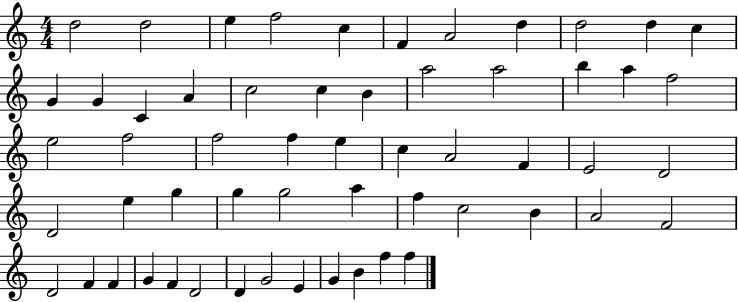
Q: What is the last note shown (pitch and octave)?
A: F5